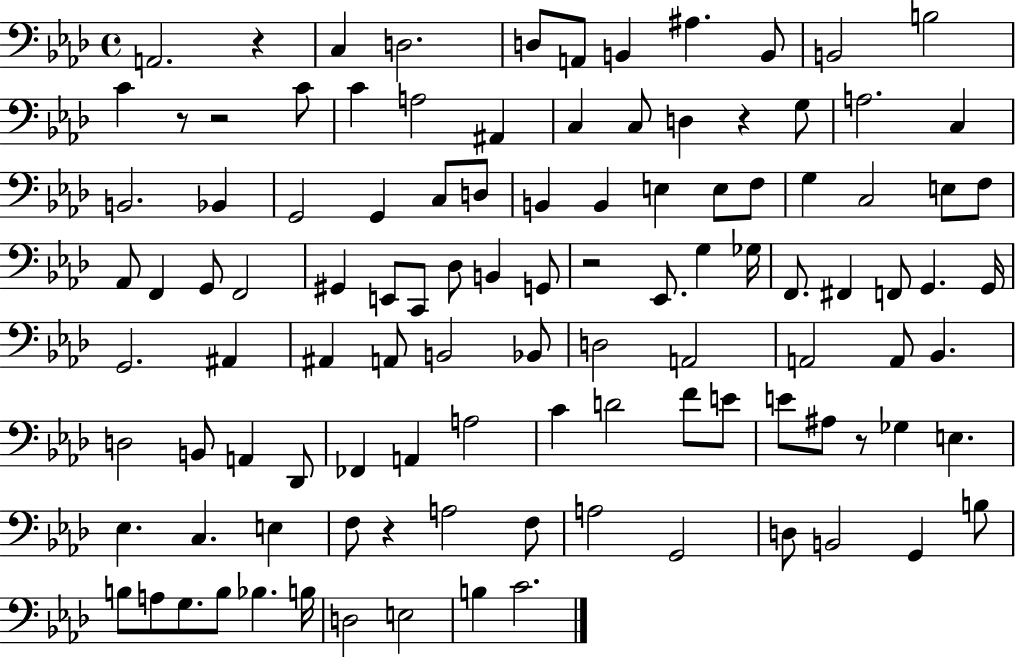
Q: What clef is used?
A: bass